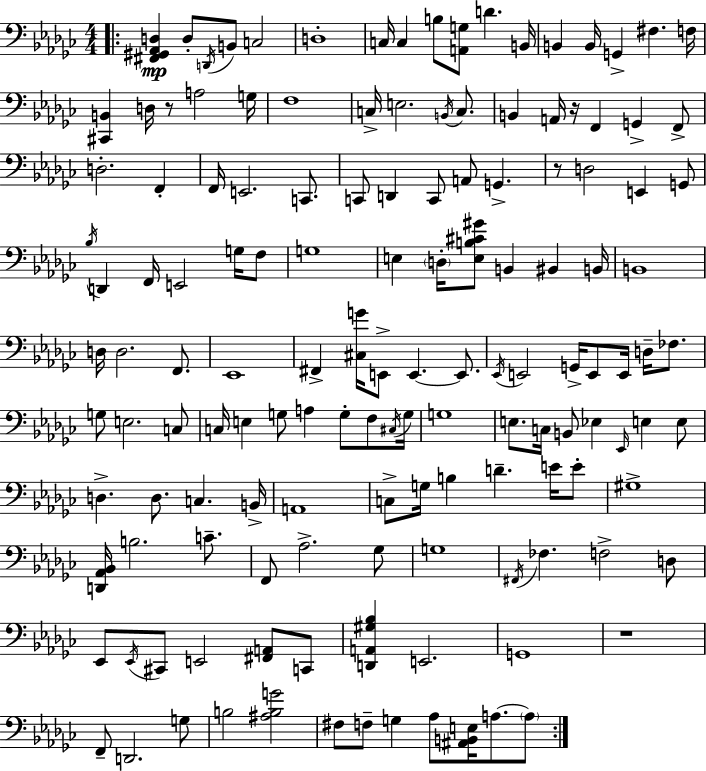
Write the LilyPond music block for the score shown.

{
  \clef bass
  \numericTimeSignature
  \time 4/4
  \key ees \minor
  \repeat volta 2 { \bar ".|:" <fis, gis, aes, d>4\mp d8-. \acciaccatura { d,16 } b,8 c2 | d1-. | c16 c4 b8 <a, g>8 d'4. b,16 | b,4 b,16 g,4-> fis4. f16 | \break <cis, b,>4 d16 r8 a2 g16 | f1 | c16-> e2. \acciaccatura { b,16 } c8. | b,4 a,16 r16 f,4 g,4-> f,8-> | \break d2.-. f,4-. | f,16 e,2. c,8. | c,8 d,4 c,8 a,8 g,4.-> | r8 d2 e,4 g,8 | \break \acciaccatura { bes16 } d,4 f,16 e,2 g16 f8 | g1 | e4 \parenthesize d16-. <e b cis' gis'>8 b,4 bis,4 b,16 | b,1 | \break d16 d2. f,8. | ees,1 | fis,4-> <cis g'>16 e,8-> e,4.~ e,8. | \acciaccatura { ees,16 } e,2 g,16-> e,8 e,16 d16-- fes8. | \break g8 e2. c8 | c16 e4 g8 a4 g8-. f8 \acciaccatura { cis16 } g16 | g1 | e8. c16 b,8 ees4 \grace { ees,16 } e4 e8 | \break d4.-> d8. c4. b,16-> | a,1 | c8-> g16 b4 d'4.-- e'16 e'8-. | gis1-> | \break <d, aes, bes,>16 b2. c'8.-- | f,8 aes2.-> ges8 | g1 | \acciaccatura { fis,16 } fes4. f2-> d8 | \break ees,8 \acciaccatura { ees,16 } cis,8 e,2 <fis, a,>8 c,8 | <d, a, gis bes>4 e,2. | g,1 | r1 | \break f,8-- d,2. g8 | b2 <ais b g'>2 | fis8 f8-- g4 aes8 <ais, b, e>16 a8.~ \parenthesize a8 | }
}